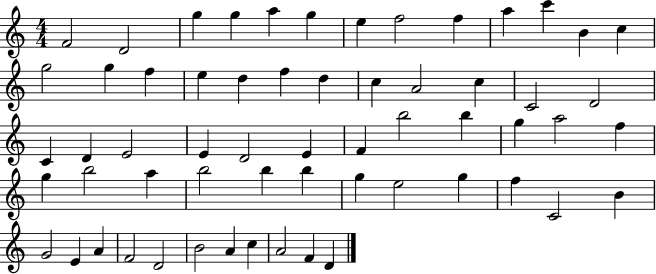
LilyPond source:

{
  \clef treble
  \numericTimeSignature
  \time 4/4
  \key c \major
  f'2 d'2 | g''4 g''4 a''4 g''4 | e''4 f''2 f''4 | a''4 c'''4 b'4 c''4 | \break g''2 g''4 f''4 | e''4 d''4 f''4 d''4 | c''4 a'2 c''4 | c'2 d'2 | \break c'4 d'4 e'2 | e'4 d'2 e'4 | f'4 b''2 b''4 | g''4 a''2 f''4 | \break g''4 b''2 a''4 | b''2 b''4 b''4 | g''4 e''2 g''4 | f''4 c'2 b'4 | \break g'2 e'4 a'4 | f'2 d'2 | b'2 a'4 c''4 | a'2 f'4 d'4 | \break \bar "|."
}